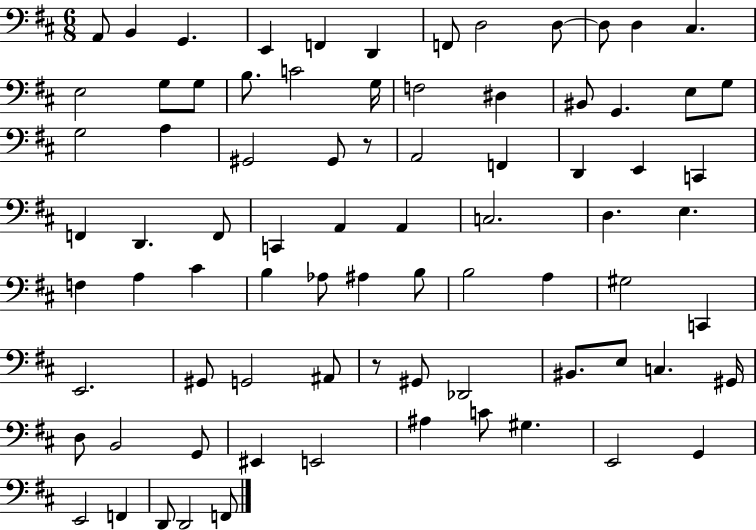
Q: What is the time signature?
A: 6/8